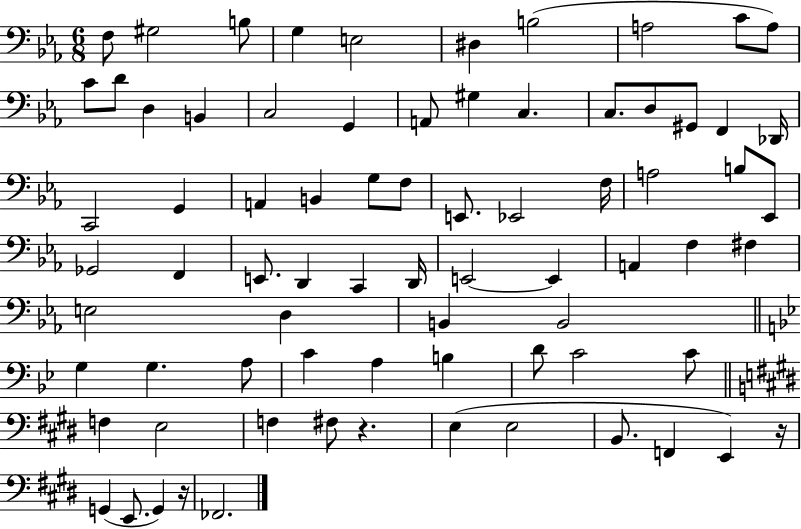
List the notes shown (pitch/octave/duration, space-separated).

F3/e G#3/h B3/e G3/q E3/h D#3/q B3/h A3/h C4/e A3/e C4/e D4/e D3/q B2/q C3/h G2/q A2/e G#3/q C3/q. C3/e. D3/e G#2/e F2/q Db2/s C2/h G2/q A2/q B2/q G3/e F3/e E2/e. Eb2/h F3/s A3/h B3/e Eb2/e Gb2/h F2/q E2/e. D2/q C2/q D2/s E2/h E2/q A2/q F3/q F#3/q E3/h D3/q B2/q B2/h G3/q G3/q. A3/e C4/q A3/q B3/q D4/e C4/h C4/e F3/q E3/h F3/q F#3/e R/q. E3/q E3/h B2/e. F2/q E2/q R/s G2/q E2/e. G2/q R/s Fb2/h.